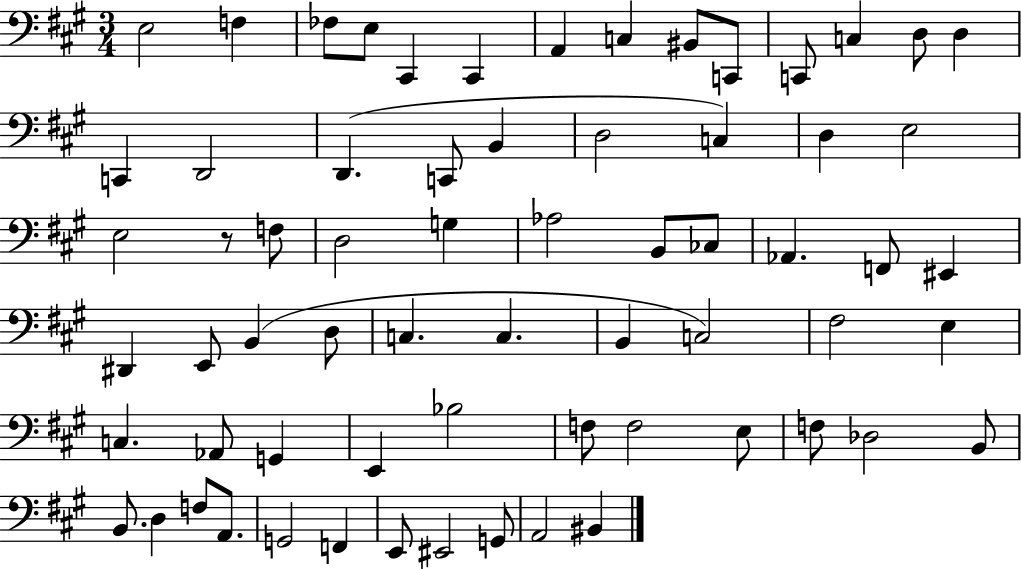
X:1
T:
M:3/4
L:1/8
K:A clef=bass
E,4 =F,2 | _F, E, C,,2 C,,2 | A,,2 =C,2 ^B,, =C,, | =C,, =C,2 D, D,2 |
=C,,2 D,,4 | (D,,3 =C,, B,,2 | D,4 =C,2) | D,2 E,4 |
E,4 z =F, | D,4 =G,2 | _A,4 B,, _C, | _A,,3 =F,, ^E,,2 |
^D,,2 E,, (B,,2 =D, | =C,3 =C,3 | B,,2 =C,4) | F,4 E,2 |
=C,3 _A,, =G,,2 | E,,2 _B,4 | =F, =F,4 E, | =F, _D,4 B,, |
B,,3/2 D,2 =F, A,,3/2 | =G,,4 =F,,2 | E,, ^E,,4 =G,, | A,,4 ^B,,2 |]